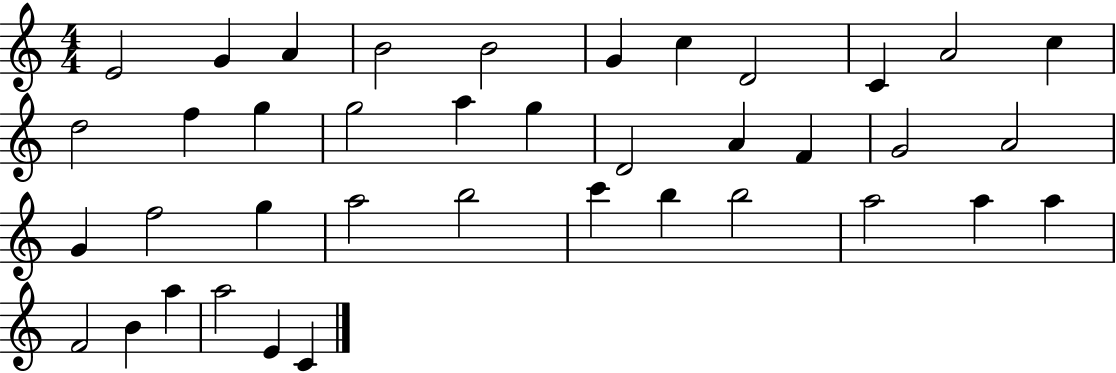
E4/h G4/q A4/q B4/h B4/h G4/q C5/q D4/h C4/q A4/h C5/q D5/h F5/q G5/q G5/h A5/q G5/q D4/h A4/q F4/q G4/h A4/h G4/q F5/h G5/q A5/h B5/h C6/q B5/q B5/h A5/h A5/q A5/q F4/h B4/q A5/q A5/h E4/q C4/q